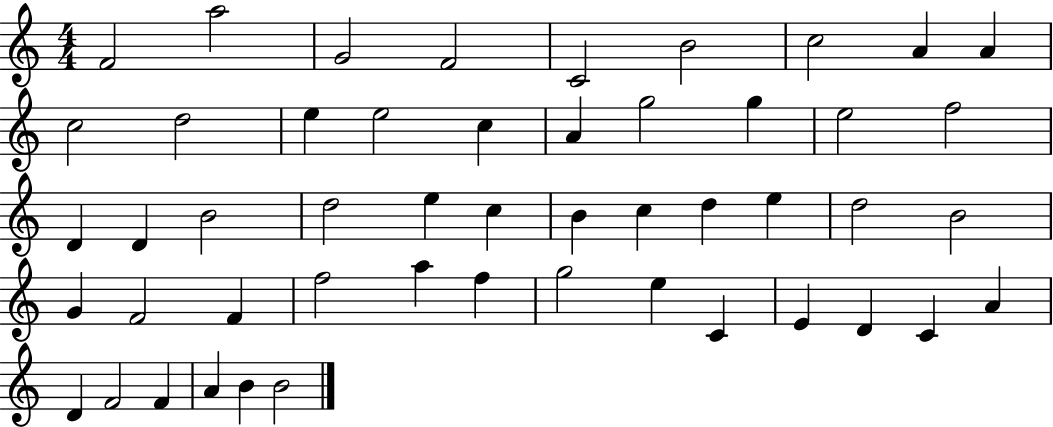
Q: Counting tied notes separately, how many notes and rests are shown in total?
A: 50